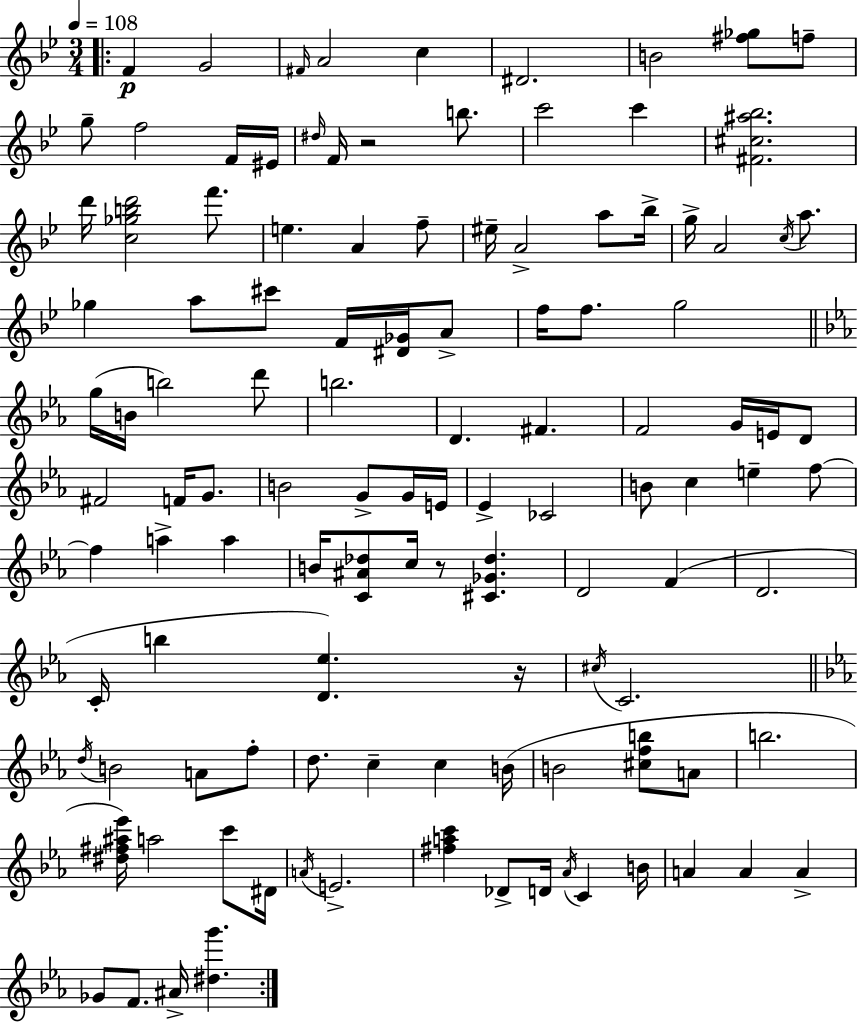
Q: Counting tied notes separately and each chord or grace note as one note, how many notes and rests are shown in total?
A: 115